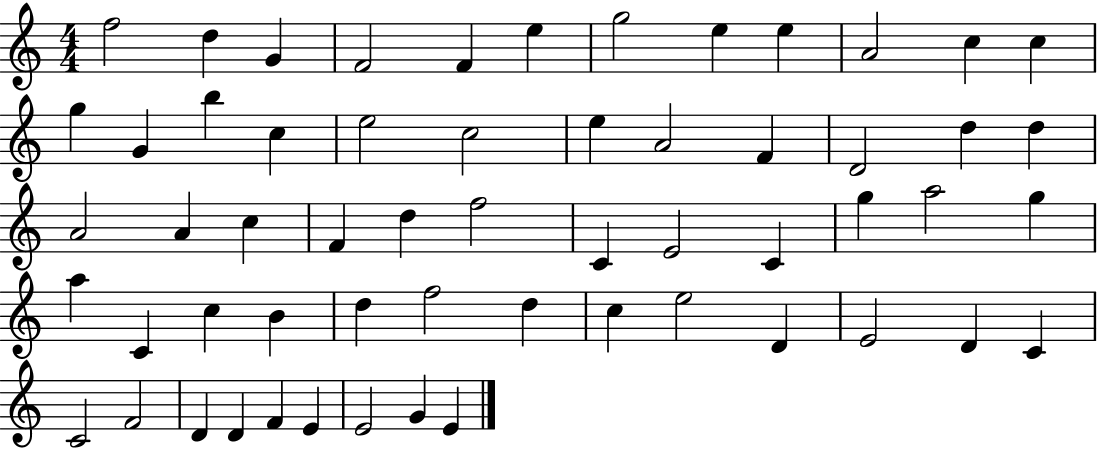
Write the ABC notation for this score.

X:1
T:
M:4/4
L:1/8
K:C
f4 d2 G2 | F4 F2 e2 | g4 e2 e2 | A4 c2 c2 |
g2 G2 b2 c2 | e4 c4 | e2 A4 F2 | D4 d2 d2 |
A4 A2 c2 | F2 d2 f4 | C2 E4 C2 | g2 a4 g2 |
a2 C2 c2 B2 | d2 f4 d2 | c2 e4 D2 | E4 D2 C2 |
C4 F4 | D2 D2 F2 E2 | E4 G2 E2 |]